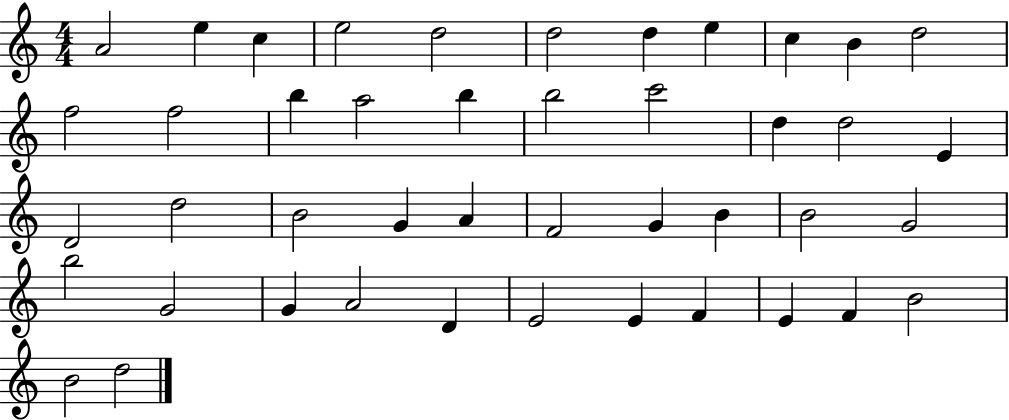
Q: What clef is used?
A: treble